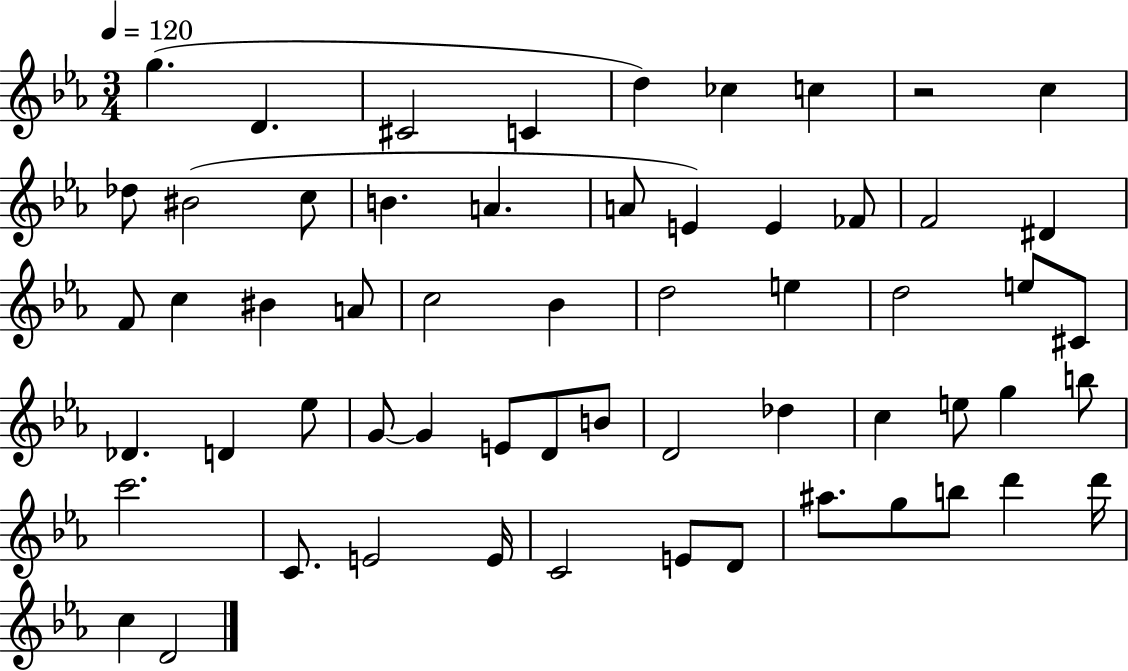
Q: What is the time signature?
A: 3/4